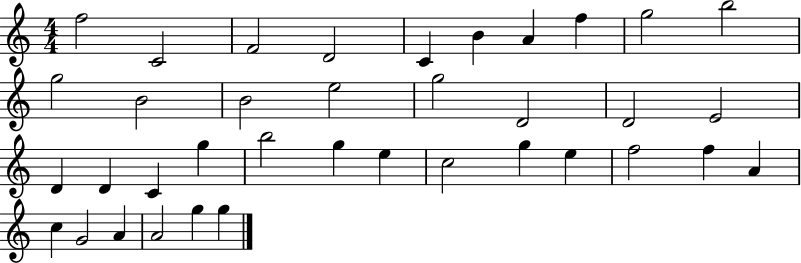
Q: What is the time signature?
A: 4/4